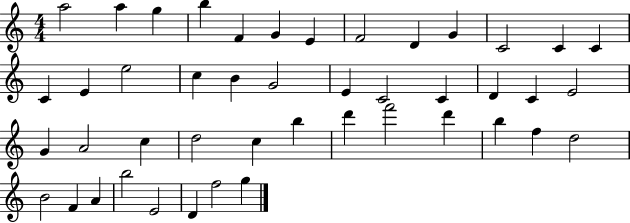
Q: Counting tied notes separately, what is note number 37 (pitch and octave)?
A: D5